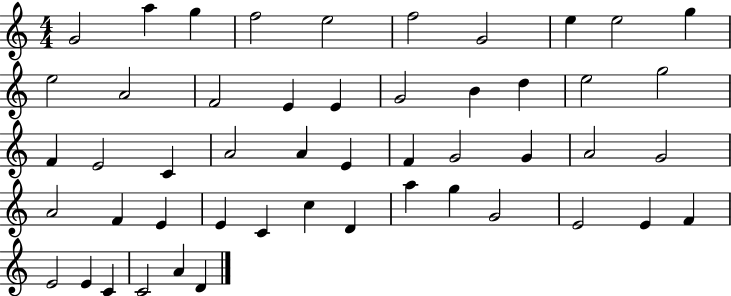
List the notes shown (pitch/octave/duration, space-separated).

G4/h A5/q G5/q F5/h E5/h F5/h G4/h E5/q E5/h G5/q E5/h A4/h F4/h E4/q E4/q G4/h B4/q D5/q E5/h G5/h F4/q E4/h C4/q A4/h A4/q E4/q F4/q G4/h G4/q A4/h G4/h A4/h F4/q E4/q E4/q C4/q C5/q D4/q A5/q G5/q G4/h E4/h E4/q F4/q E4/h E4/q C4/q C4/h A4/q D4/q